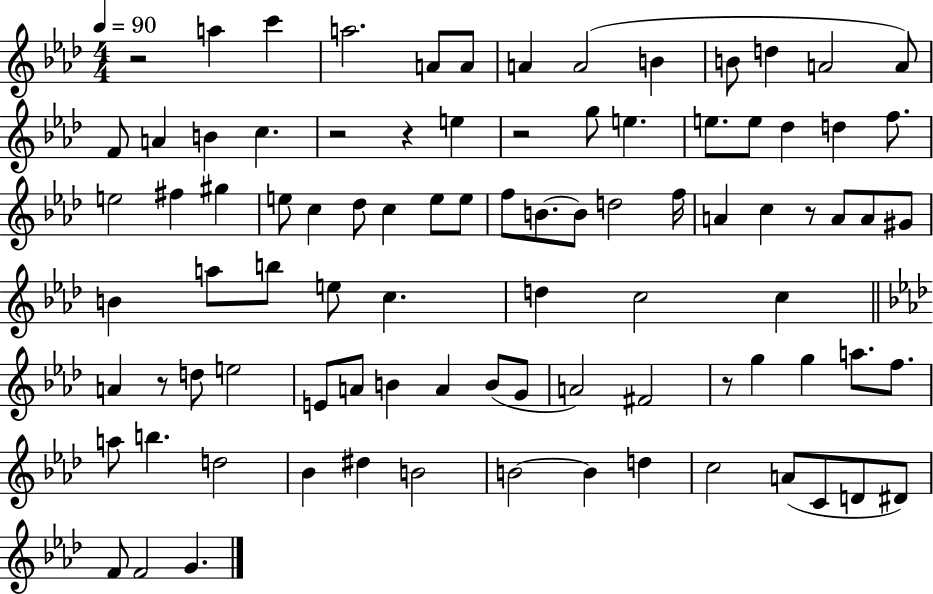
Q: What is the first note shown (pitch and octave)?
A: A5